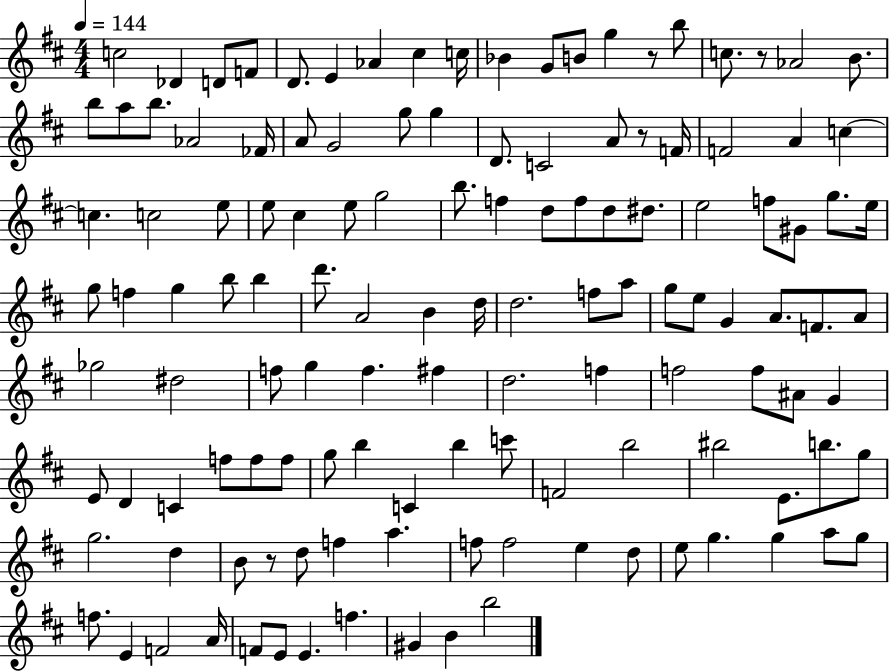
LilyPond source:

{
  \clef treble
  \numericTimeSignature
  \time 4/4
  \key d \major
  \tempo 4 = 144
  c''2 des'4 d'8 f'8 | d'8. e'4 aes'4 cis''4 c''16 | bes'4 g'8 b'8 g''4 r8 b''8 | c''8. r8 aes'2 b'8. | \break b''8 a''8 b''8. aes'2 fes'16 | a'8 g'2 g''8 g''4 | d'8. c'2 a'8 r8 f'16 | f'2 a'4 c''4~ | \break c''4. c''2 e''8 | e''8 cis''4 e''8 g''2 | b''8. f''4 d''8 f''8 d''8 dis''8. | e''2 f''8 gis'8 g''8. e''16 | \break g''8 f''4 g''4 b''8 b''4 | d'''8. a'2 b'4 d''16 | d''2. f''8 a''8 | g''8 e''8 g'4 a'8. f'8. a'8 | \break ges''2 dis''2 | f''8 g''4 f''4. fis''4 | d''2. f''4 | f''2 f''8 ais'8 g'4 | \break e'8 d'4 c'4 f''8 f''8 f''8 | g''8 b''4 c'4 b''4 c'''8 | f'2 b''2 | bis''2 e'8. b''8. g''8 | \break g''2. d''4 | b'8 r8 d''8 f''4 a''4. | f''8 f''2 e''4 d''8 | e''8 g''4. g''4 a''8 g''8 | \break f''8. e'4 f'2 a'16 | f'8 e'8 e'4. f''4. | gis'4 b'4 b''2 | \bar "|."
}